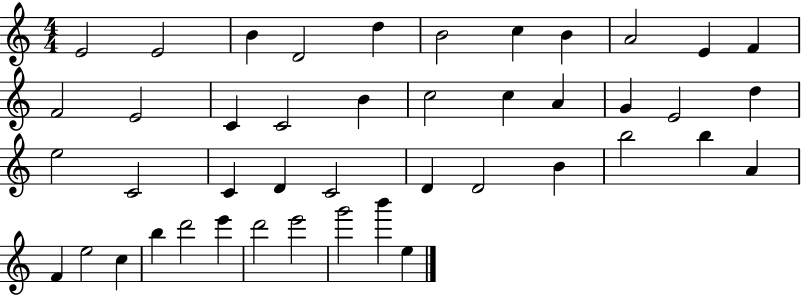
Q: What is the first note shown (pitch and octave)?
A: E4